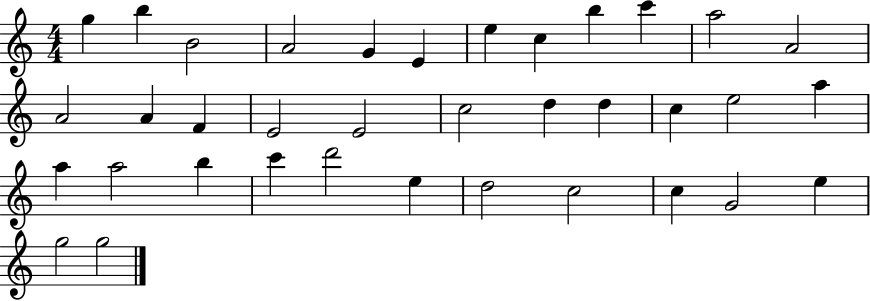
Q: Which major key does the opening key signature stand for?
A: C major